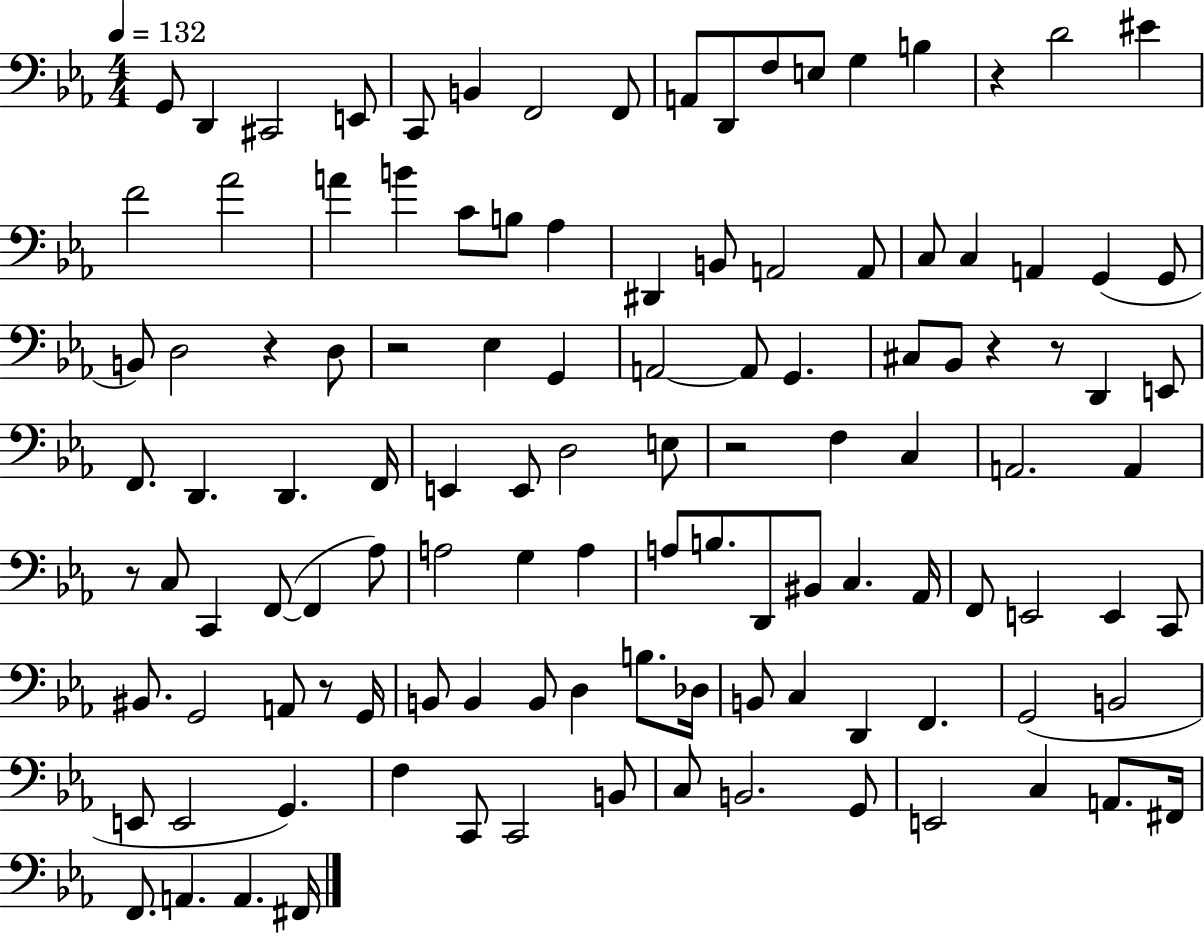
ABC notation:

X:1
T:
M:4/4
L:1/8
Q:1/4=132
K:Eb clef=bass
G,, D,,2 ^C,,4 =E,, | C,, =B,,2 F,,4 F,, | =A,, D,, F, =E, G,2 =B,2 | z2 D4 ^E2 |
F4 A4 | =A2 =B2 C =B, _A,2 | ^D,,2 =B,, =A,,4 =A,, | C, C,2 =A,,2 (G,,2 G,, |
=B,,) D,4 z2 D, | z4 E,2 G,,2 | =A,,4- =A,, G,,3 | ^C, B,, z2 z D,,2 =E,, |
F,,3/2 D,,3 D,,3 F,,/2 | =E,,2 =E,, D,4 =E, | z4 F,2 C,2 | =A,,6 =A,,2 |
z C, C,,2 (F,,- F,,2 A,) | =A,4 G,2 =A,2 | =A, =B,3/2 D,, ^B,, C,3 _A,,/2 | F,, =E,,4 =E,,2 C,, |
^B,,3/2 G,,4 =A,, z G,,/2 | =B,, =B,,2 =B,, D,2 =B,3/2 _D,/2 | =B,, C,2 D,,2 F,,3 | (G,,4 =B,,4 |
=E,, =E,,4 G,,3) | F,2 C,, C,,4 =B,, | C, =B,,6 G,, | =E,,4 C,2 =A,,3/2 ^F,,/2 |
F,,3/2 =A,,3 =A,,3 ^F,,/2 |]